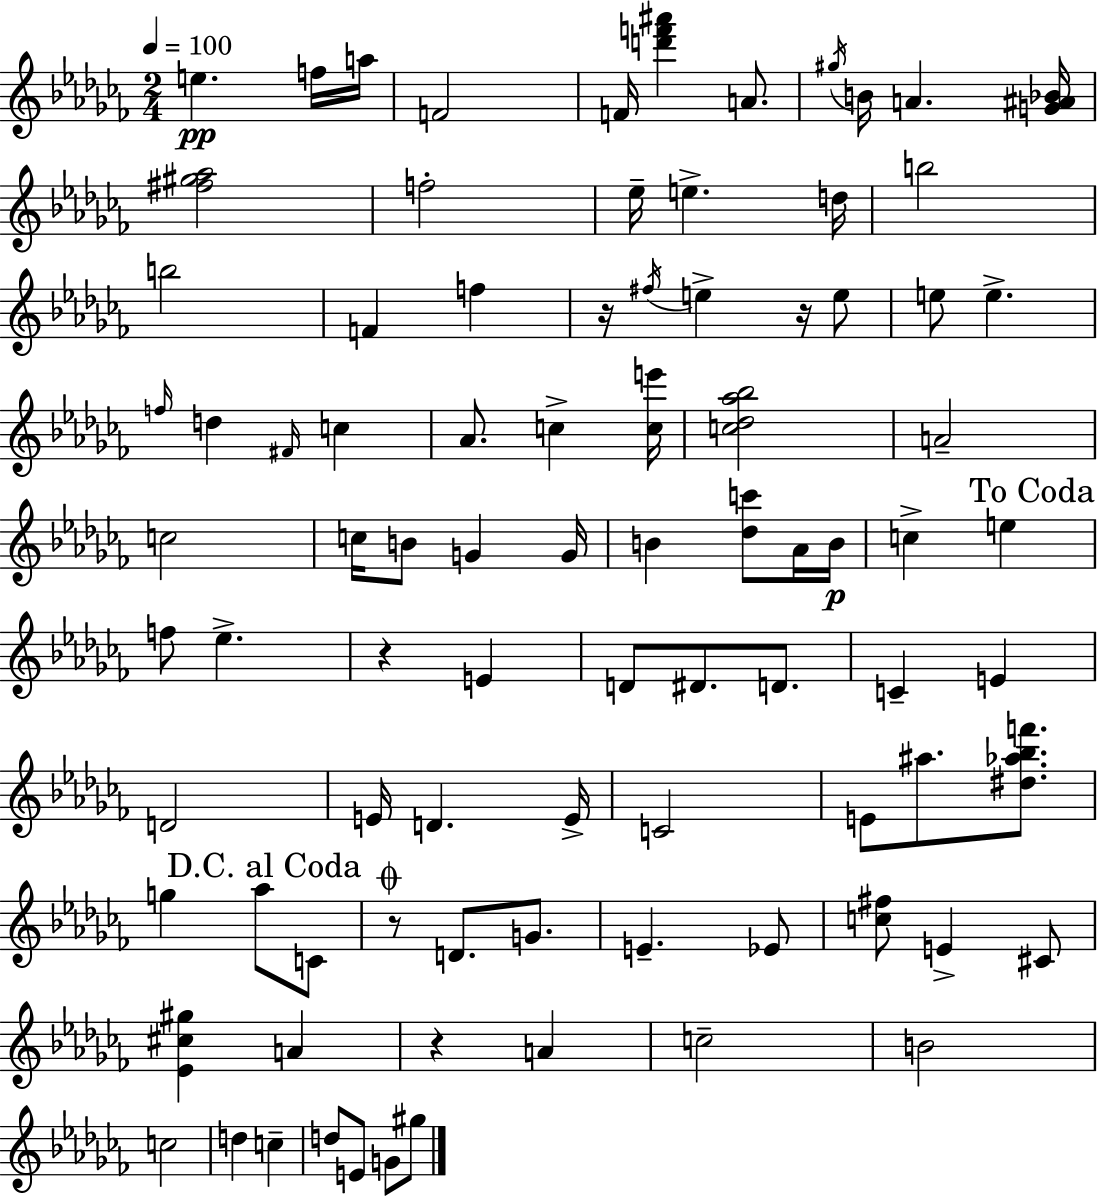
E5/q. F5/s A5/s F4/h F4/s [D6,F6,A#6]/q A4/e. {G#5/s} B4/s A4/q. [G4,A#4,Bb4]/s [F#5,G#5,Ab5]/h F5/h Eb5/s E5/q. D5/s B5/h B5/h F4/q F5/q R/s {F#5/s} E5/q R/s E5/e E5/e E5/q. {F5/s} D5/q {F#4/s} C5/q Ab4/e. C5/q [C5,E6]/s [C5,Db5,Ab5,Bb5]/h A4/h C5/h C5/s B4/e G4/q G4/s B4/q [Db5,C6]/e Ab4/s B4/s C5/q E5/q F5/e Eb5/q. R/q E4/q D4/e D#4/e. D4/e. C4/q E4/q D4/h E4/s D4/q. E4/s C4/h E4/e A#5/e. [D#5,Ab5,Bb5,F6]/e. G5/q Ab5/e C4/e R/e D4/e. G4/e. E4/q. Eb4/e [C5,F#5]/e E4/q C#4/e [Eb4,C#5,G#5]/q A4/q R/q A4/q C5/h B4/h C5/h D5/q C5/q D5/e E4/e G4/e G#5/e